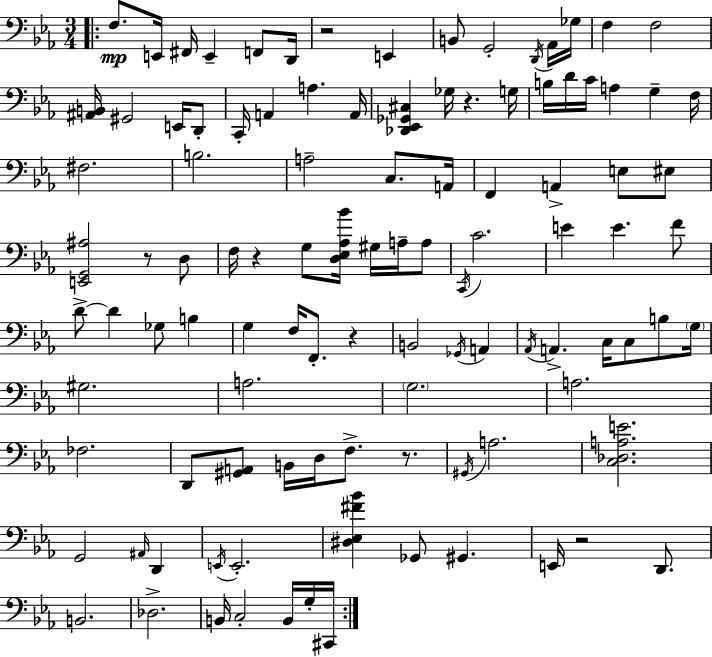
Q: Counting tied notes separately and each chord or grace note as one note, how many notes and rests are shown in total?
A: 106